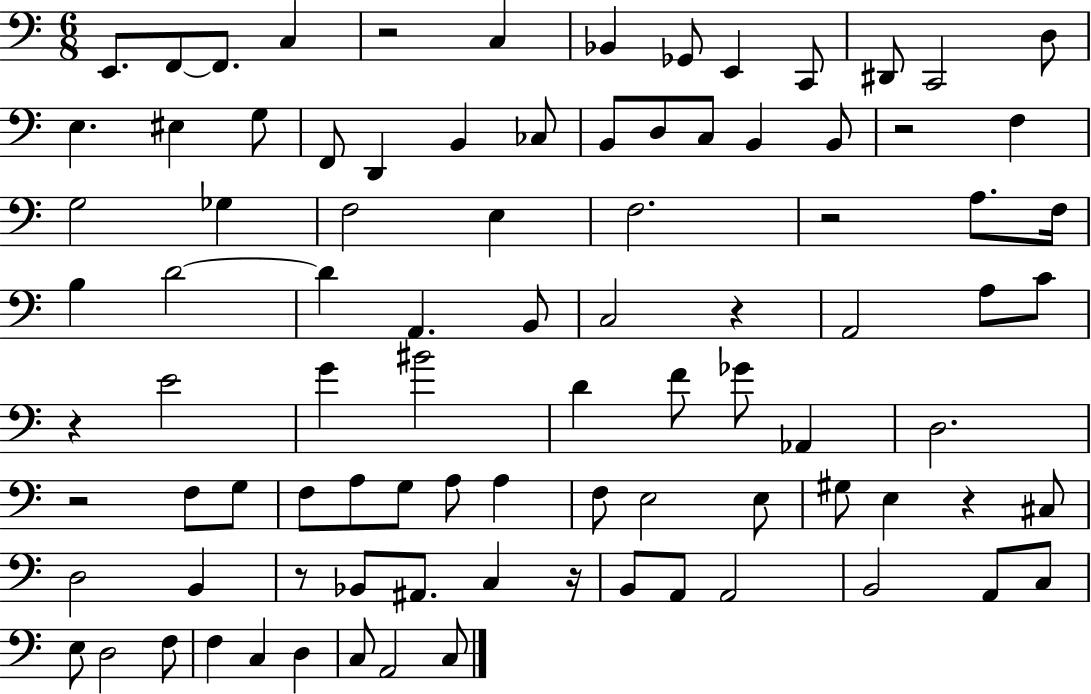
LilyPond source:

{
  \clef bass
  \numericTimeSignature
  \time 6/8
  \key c \major
  e,8. f,8~ f,8. c4 | r2 c4 | bes,4 ges,8 e,4 c,8 | dis,8 c,2 d8 | \break e4. eis4 g8 | f,8 d,4 b,4 ces8 | b,8 d8 c8 b,4 b,8 | r2 f4 | \break g2 ges4 | f2 e4 | f2. | r2 a8. f16 | \break b4 d'2~ | d'4 a,4. b,8 | c2 r4 | a,2 a8 c'8 | \break r4 e'2 | g'4 bis'2 | d'4 f'8 ges'8 aes,4 | d2. | \break r2 f8 g8 | f8 a8 g8 a8 a4 | f8 e2 e8 | gis8 e4 r4 cis8 | \break d2 b,4 | r8 bes,8 ais,8. c4 r16 | b,8 a,8 a,2 | b,2 a,8 c8 | \break e8 d2 f8 | f4 c4 d4 | c8 a,2 c8 | \bar "|."
}